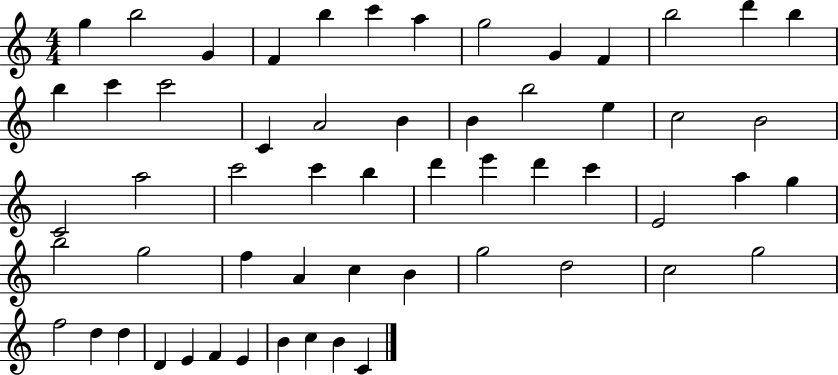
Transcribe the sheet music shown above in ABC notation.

X:1
T:
M:4/4
L:1/8
K:C
g2 b4 G2 | F2 b2 c'2 a2 | g4 G2 F2 | b4 d'2 b2 |
b2 c'2 c'4 | C2 A4 B2 | B2 b4 e2 | c4 B4 |
C4 a4 | c'4 c'2 b2 | d'2 e'2 d'2 c'2 | E4 a2 g2 |
b4 g4 | f2 A2 c2 B2 | g4 d4 | c4 g4 |
f4 d2 d2 | D2 E2 F2 E2 | B2 c2 B2 C2 |]